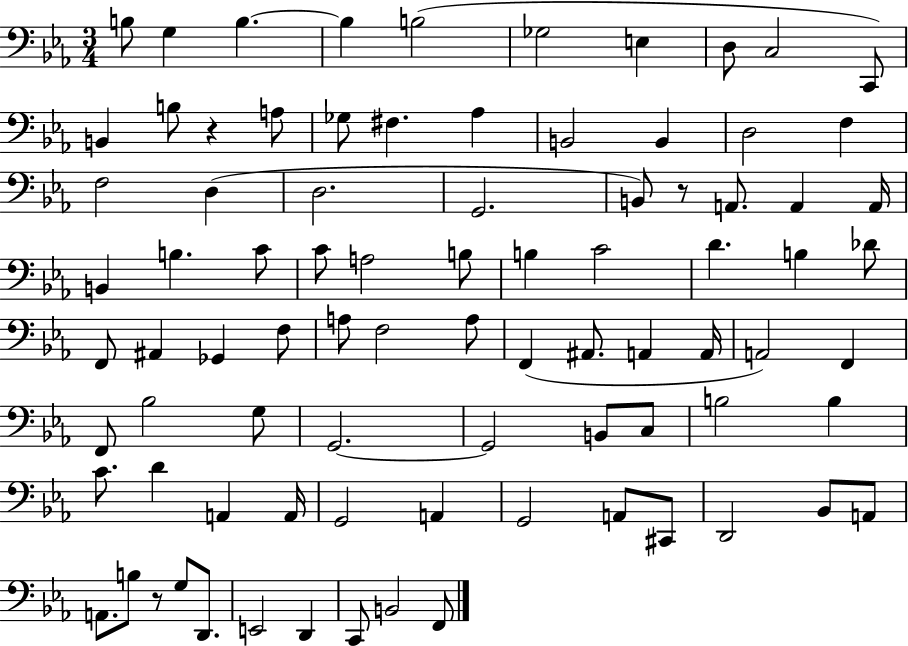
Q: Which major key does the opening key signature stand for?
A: Eb major